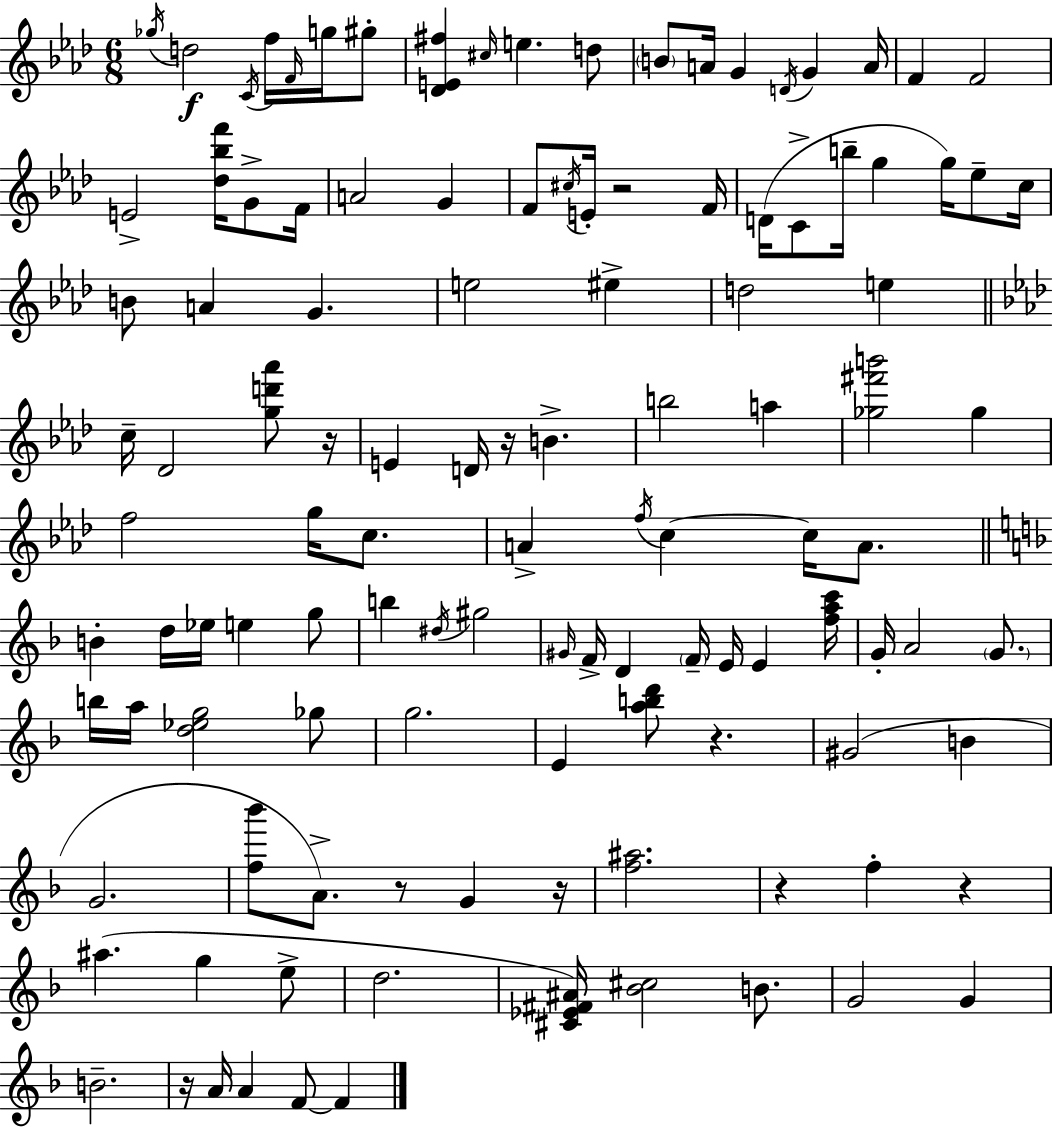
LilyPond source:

{
  \clef treble
  \numericTimeSignature
  \time 6/8
  \key f \minor
  \acciaccatura { ges''16 }\f d''2 \acciaccatura { c'16 } f''16 \grace { f'16 } g''16 gis''8-. | <des' e' fis''>4 \grace { cis''16 } e''4. d''8 | \parenthesize b'8 a'16 g'4 \acciaccatura { d'16 } g'4 a'16 | f'4 f'2 | \break e'2-> <des'' bes'' f'''>16 g'8-> f'16 | a'2 g'4 | f'8 \acciaccatura { cis''16 } e'16-. r2 f'16 | d'16( c'8-> b''16-- g''4 g''16) ees''8-- c''16 | \break b'8 a'4 g'4. | e''2 eis''4-> | d''2 e''4 | \bar "||" \break \key aes \major c''16-- des'2 <g'' d''' aes'''>8 r16 | e'4 d'16 r16 b'4.-> | b''2 a''4 | <ges'' fis''' b'''>2 ges''4 | \break f''2 g''16 c''8. | a'4-> \acciaccatura { f''16 } c''4~ c''16 a'8. | \bar "||" \break \key f \major b'4-. d''16 ees''16 e''4 g''8 | b''4 \acciaccatura { dis''16 } gis''2 | \grace { gis'16 } f'16-> d'4 \parenthesize f'16-- e'16 e'4 <f'' a'' c'''>16 | g'16-. a'2 \parenthesize g'8. | \break b''16 a''16 <d'' ees'' g''>2 ges''8 | g''2. | e'4 <a'' b'' d'''>8 r4. | gis'2( b'4 | \break g'2. | <f'' bes'''>8 a'8.->) r8 g'4 r16 | <f'' ais''>2. | r4 f''4-. r4 | \break ais''4.( g''4 e''8-> | d''2. | <cis' ees' fis' ais'>16) <bes' cis''>2 b'8. | g'2 g'4 | \break b'2.-- | r16 a'16 a'4 f'8~ f'4 | \bar "|."
}